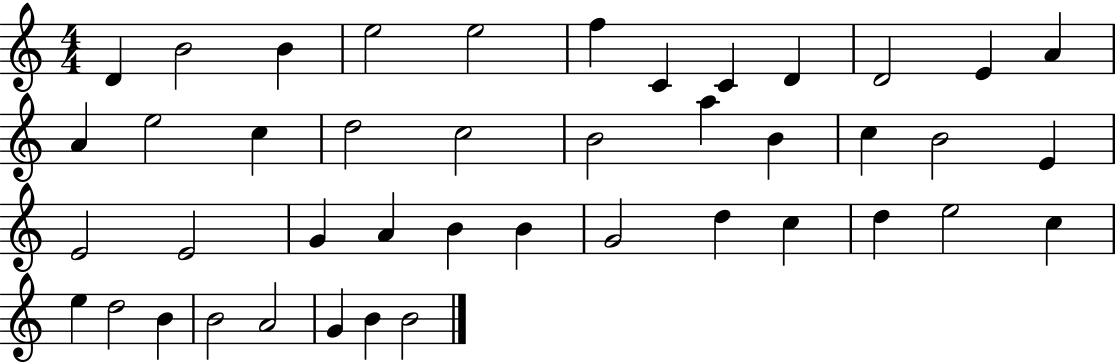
D4/q B4/h B4/q E5/h E5/h F5/q C4/q C4/q D4/q D4/h E4/q A4/q A4/q E5/h C5/q D5/h C5/h B4/h A5/q B4/q C5/q B4/h E4/q E4/h E4/h G4/q A4/q B4/q B4/q G4/h D5/q C5/q D5/q E5/h C5/q E5/q D5/h B4/q B4/h A4/h G4/q B4/q B4/h